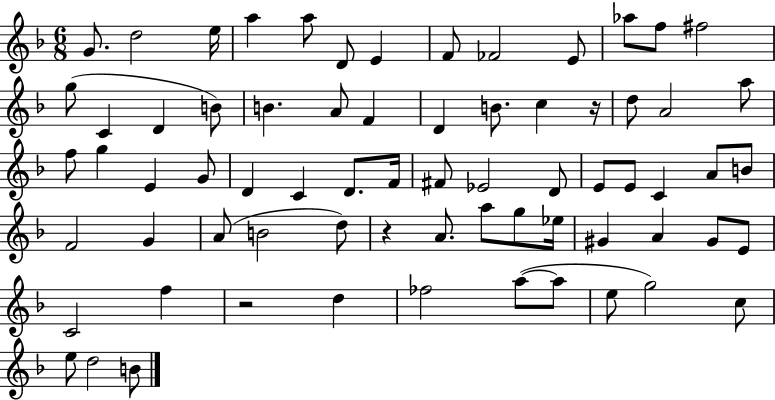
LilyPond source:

{
  \clef treble
  \numericTimeSignature
  \time 6/8
  \key f \major
  g'8. d''2 e''16 | a''4 a''8 d'8 e'4 | f'8 fes'2 e'8 | aes''8 f''8 fis''2 | \break g''8( c'4 d'4 b'8) | b'4. a'8 f'4 | d'4 b'8. c''4 r16 | d''8 a'2 a''8 | \break f''8 g''4 e'4 g'8 | d'4 c'4 d'8. f'16 | fis'8 ees'2 d'8 | e'8 e'8 c'4 a'8 b'8 | \break f'2 g'4 | a'8( b'2 d''8) | r4 a'8. a''8 g''8 ees''16 | gis'4 a'4 gis'8 e'8 | \break c'2 f''4 | r2 d''4 | fes''2 a''8~( a''8 | e''8 g''2) c''8 | \break e''8 d''2 b'8 | \bar "|."
}